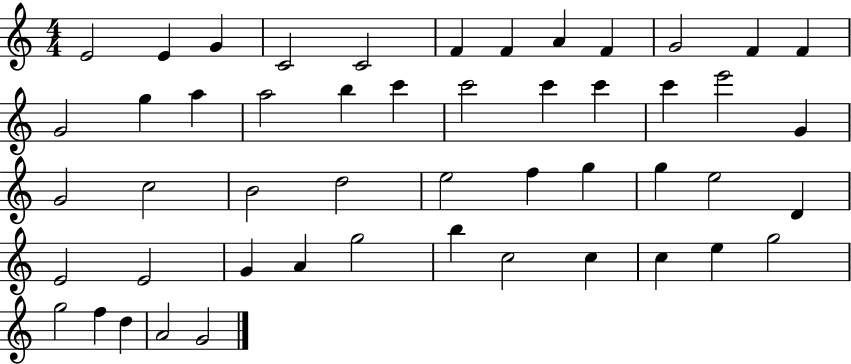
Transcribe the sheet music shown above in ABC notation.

X:1
T:
M:4/4
L:1/8
K:C
E4 E2 G2 | C4 C4 | F2 F2 A2 F2 | G4 F2 F2 |
G4 g2 a2 | a4 b2 c'2 | c'4 c'2 c'2 | c'2 e'4 G2 |
G4 c4 | B4 d4 | e4 f2 g2 | g2 e4 D2 |
E4 E4 | G2 A2 g4 | b2 c4 c2 | c2 e2 g4 |
g4 f2 d2 | A4 G4 |]